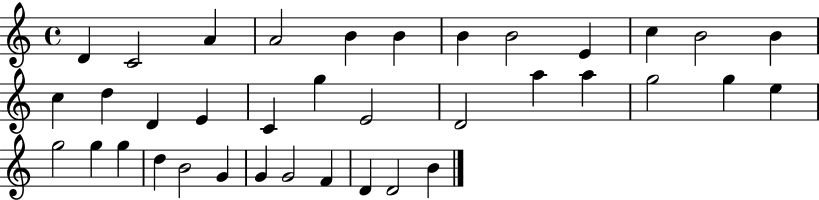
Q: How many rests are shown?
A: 0